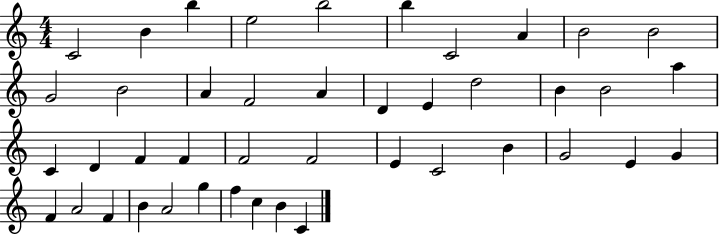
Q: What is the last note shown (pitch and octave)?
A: C4